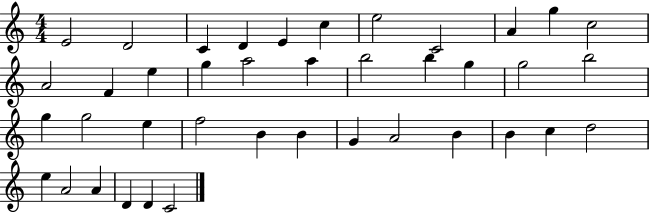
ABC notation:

X:1
T:
M:4/4
L:1/8
K:C
E4 D4 | C2 D2 E2 c2 | e4 C4 | A2 g2 c4 |
A4 F2 e2 | g2 a4 a2 | b4 b2 g2 | g4 b4 |
g2 g4 e2 | f4 B2 B2 | G2 A4 B2 | B2 c2 d4 |
e2 A4 A2 | D2 D2 C4 |]